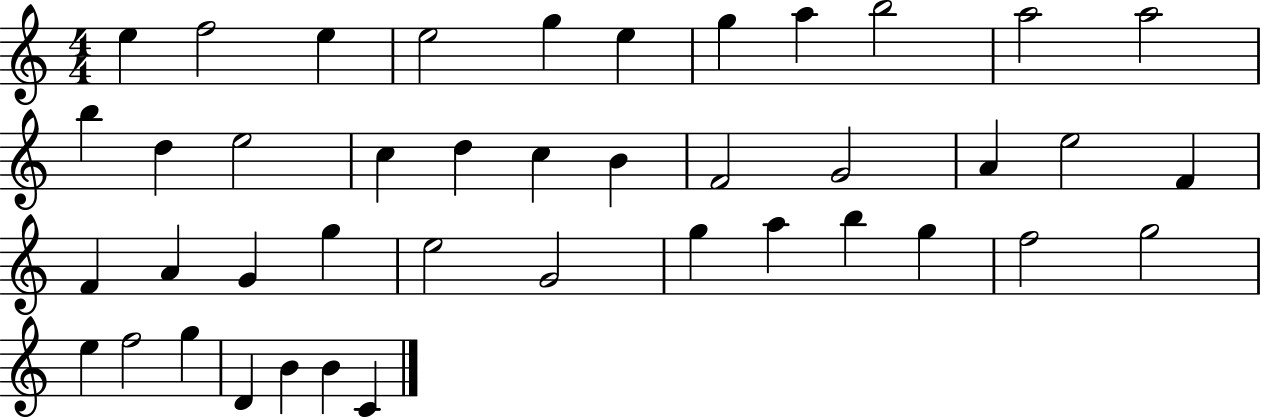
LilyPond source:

{
  \clef treble
  \numericTimeSignature
  \time 4/4
  \key c \major
  e''4 f''2 e''4 | e''2 g''4 e''4 | g''4 a''4 b''2 | a''2 a''2 | \break b''4 d''4 e''2 | c''4 d''4 c''4 b'4 | f'2 g'2 | a'4 e''2 f'4 | \break f'4 a'4 g'4 g''4 | e''2 g'2 | g''4 a''4 b''4 g''4 | f''2 g''2 | \break e''4 f''2 g''4 | d'4 b'4 b'4 c'4 | \bar "|."
}